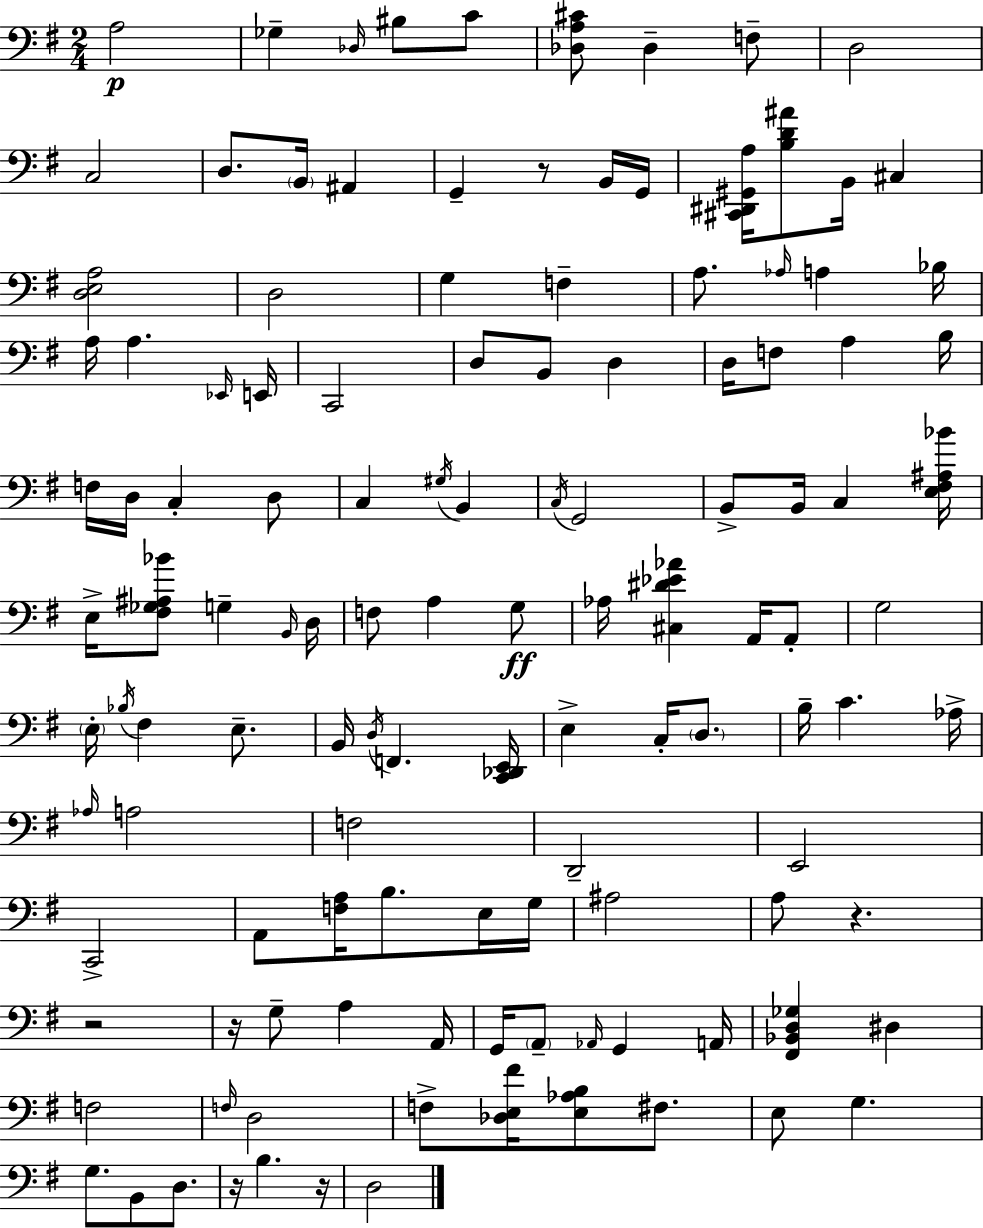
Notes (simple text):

A3/h Gb3/q {Db3/s} B#3/e C4/e [Db3,A3,C#4]/e Db3/q F3/e D3/h C3/h D3/e. B2/s A#2/q G2/q R/e B2/s G2/s [C#2,D#2,G#2,A3]/s [B3,D4,A#4]/e B2/s C#3/q [D3,E3,A3]/h D3/h G3/q F3/q A3/e. {Ab3/s} A3/q Bb3/s A3/s A3/q. {Eb2/s} E2/s C2/h D3/e B2/e D3/q D3/s F3/e A3/q B3/s F3/s D3/s C3/q D3/e C3/q {G#3/s} B2/q {C3/s} G2/h B2/e B2/s C3/q [E3,F#3,A#3,Bb4]/s E3/s [F#3,Gb3,A#3,Bb4]/e G3/q {B2/s} D3/s F3/e A3/q G3/e Ab3/s [C#3,D#4,Eb4,Ab4]/q A2/s A2/e G3/h E3/s {Bb3/s} F#3/q E3/e. B2/s {D3/s} F2/q. [C2,Db2,E2]/s E3/q C3/s D3/e. B3/s C4/q. Ab3/s {Ab3/s} A3/h F3/h D2/h E2/h C2/h A2/e [F3,A3]/s B3/e. E3/s G3/s A#3/h A3/e R/q. R/h R/s G3/e A3/q A2/s G2/s A2/e {Ab2/s} G2/q A2/s [F#2,Bb2,D3,Gb3]/q D#3/q F3/h {F3/s} D3/h F3/e [Db3,E3,F#4]/s [E3,Ab3,B3]/e F#3/e. E3/e G3/q. G3/e. B2/e D3/e. R/s B3/q. R/s D3/h